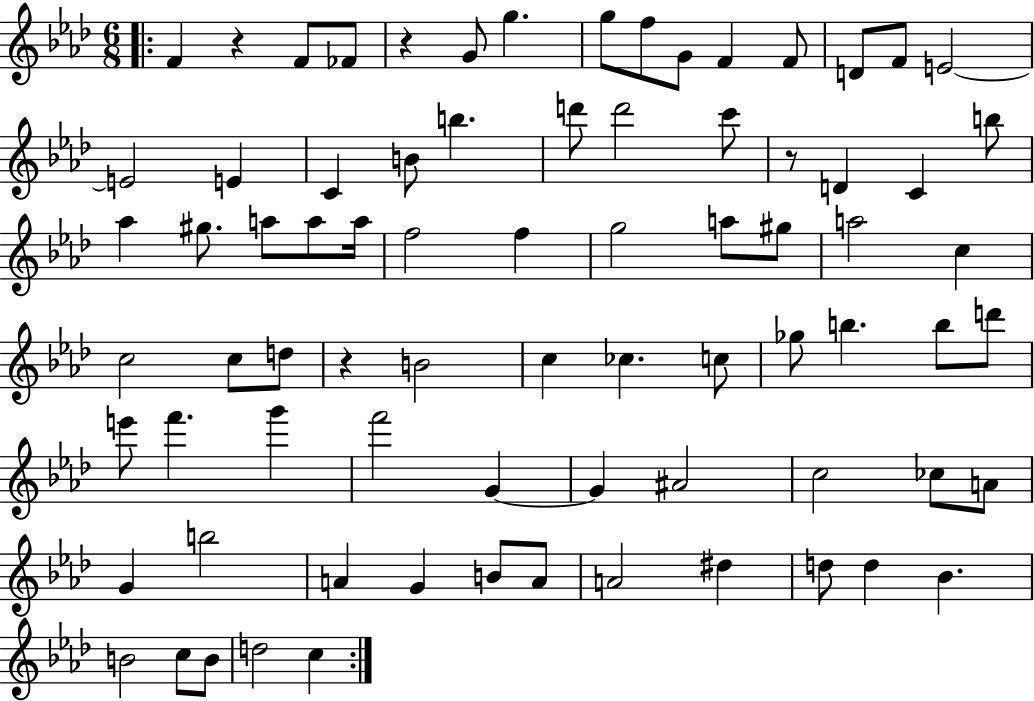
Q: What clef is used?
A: treble